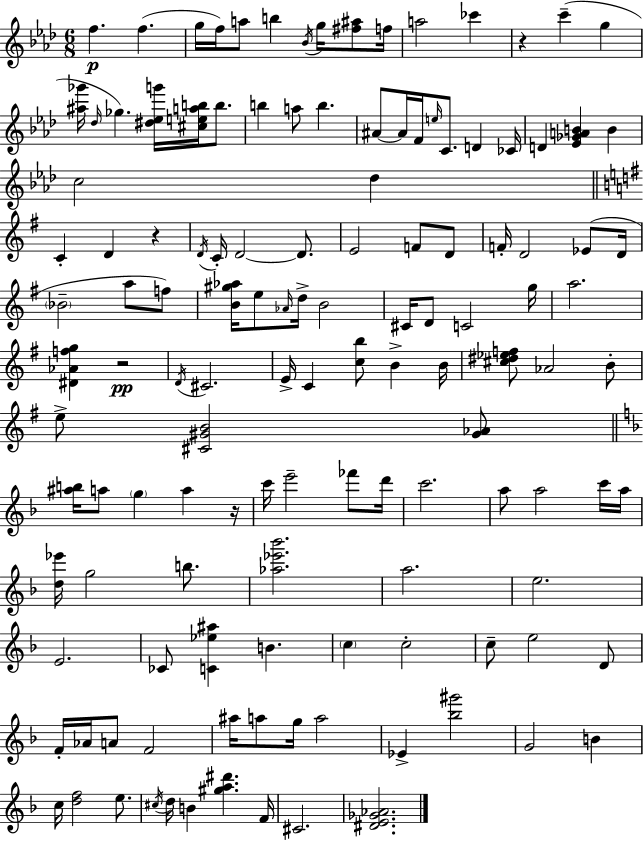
X:1
T:
M:6/8
L:1/8
K:Ab
!p!f3 (f3 | g/2 f/2) =a =b2 {/_B/2} g/2 [^f^a] =f/2 | =a4 _c'2 | z2 (!tenuto!c'2 g2 |
[^a_g']/2 {d/2} _g3) [^de=g']/2 [^c=e=a=b]/2 =b3/2 | =b2 =a =b3 | ^A- ^A/2 F/2 {=e/2} C3/2 =D2 _C/2 | =D2 [E_G=A=B]2 =B2 |
c4 d2 ||
K:Em
.C2 D2 z2 | {/D/2} .C/2 D4- D3/2 | E4 =F D | .=F/2 D4 (_E D/2 |
!tenuto!_B4 a =f) | [B^g_a]/2 e {_A/2} !accent!d/2 B4 | ^C/2 D =C4 g/2 | a6 |
[^D_A=fg]2 !pp!z4 | {/D/2} ^C6 | !accent!E/2 C2 [cb] !accent!B2 B/2 | [^c^d_e=f] _A4 .B |
!accent!e [^C^GB]4 [^G_A] ||
K:F
[^a=b]/2 =a g2 =a2 z/2 | c'/2 !tenuto!e'4 _f' d'/2 | c'6 | a a4 c'/2 a/2 |
[d_e']/2 g4 =b3/2 | [_a_e'b']6 | a6 | e6 |
E6 | _C [=C_e^a]2 =B3 | c2 .c4 | !tenuto!c e4 D |
.F/2 _A/2 =A F4 | ^a/2 =a g/2 =a4 | !accent!_E2 [b^g']4 | G4 =B2 |
c/2 [df]4 e3/2 | {/^c/2} d/2 =B2 [^ga^d']3 F/2 | ^C6 | [^DE_G_A]6 |]